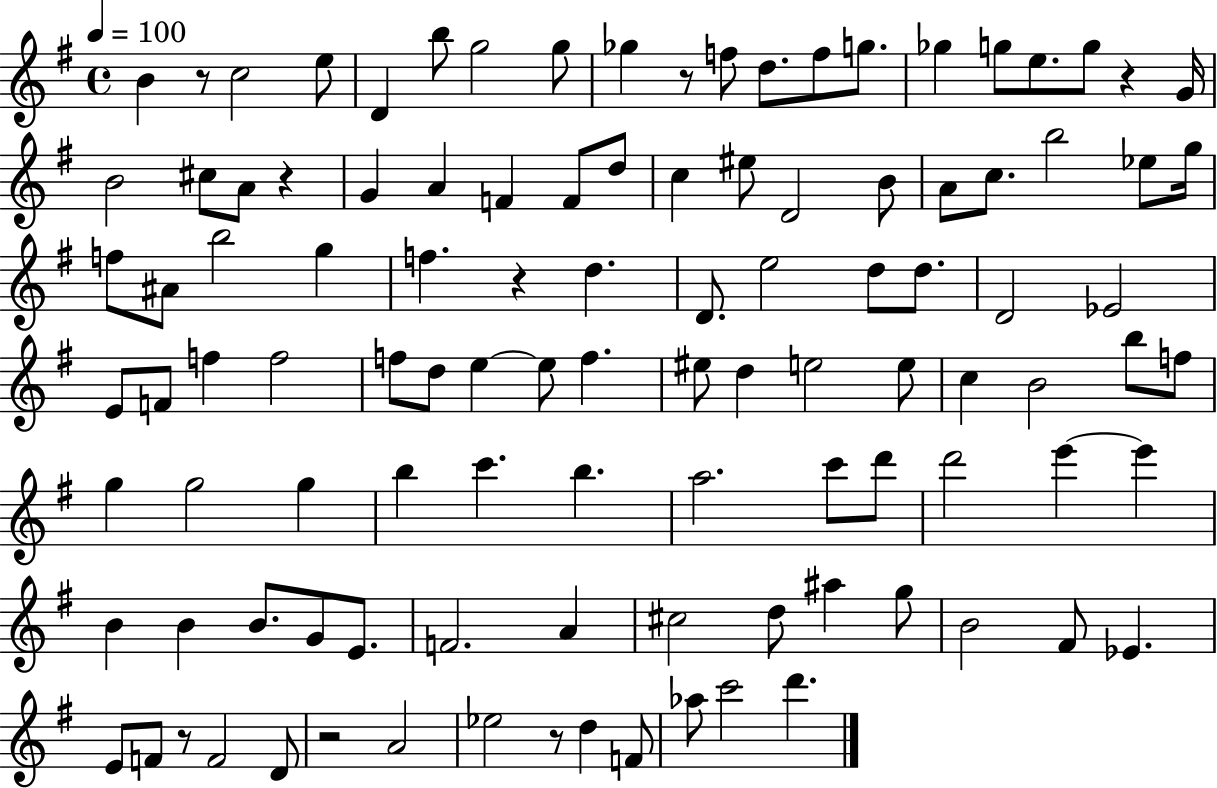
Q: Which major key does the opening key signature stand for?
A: G major